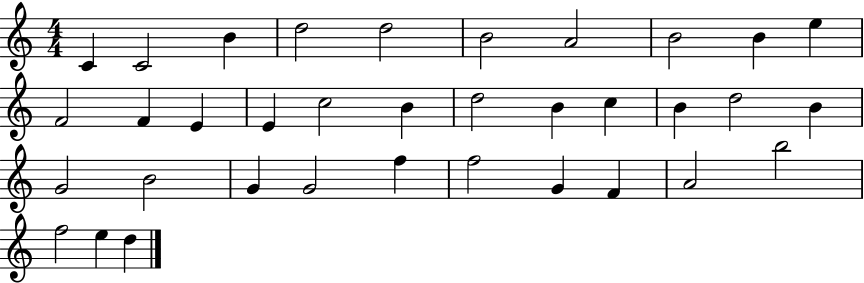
{
  \clef treble
  \numericTimeSignature
  \time 4/4
  \key c \major
  c'4 c'2 b'4 | d''2 d''2 | b'2 a'2 | b'2 b'4 e''4 | \break f'2 f'4 e'4 | e'4 c''2 b'4 | d''2 b'4 c''4 | b'4 d''2 b'4 | \break g'2 b'2 | g'4 g'2 f''4 | f''2 g'4 f'4 | a'2 b''2 | \break f''2 e''4 d''4 | \bar "|."
}